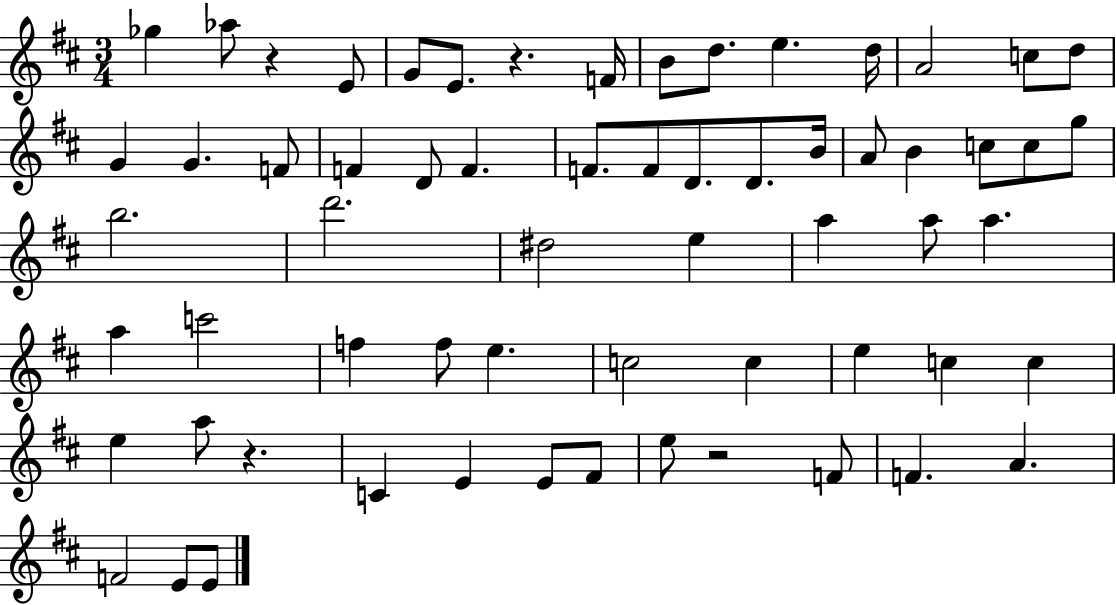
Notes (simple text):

Gb5/q Ab5/e R/q E4/e G4/e E4/e. R/q. F4/s B4/e D5/e. E5/q. D5/s A4/h C5/e D5/e G4/q G4/q. F4/e F4/q D4/e F4/q. F4/e. F4/e D4/e. D4/e. B4/s A4/e B4/q C5/e C5/e G5/e B5/h. D6/h. D#5/h E5/q A5/q A5/e A5/q. A5/q C6/h F5/q F5/e E5/q. C5/h C5/q E5/q C5/q C5/q E5/q A5/e R/q. C4/q E4/q E4/e F#4/e E5/e R/h F4/e F4/q. A4/q. F4/h E4/e E4/e